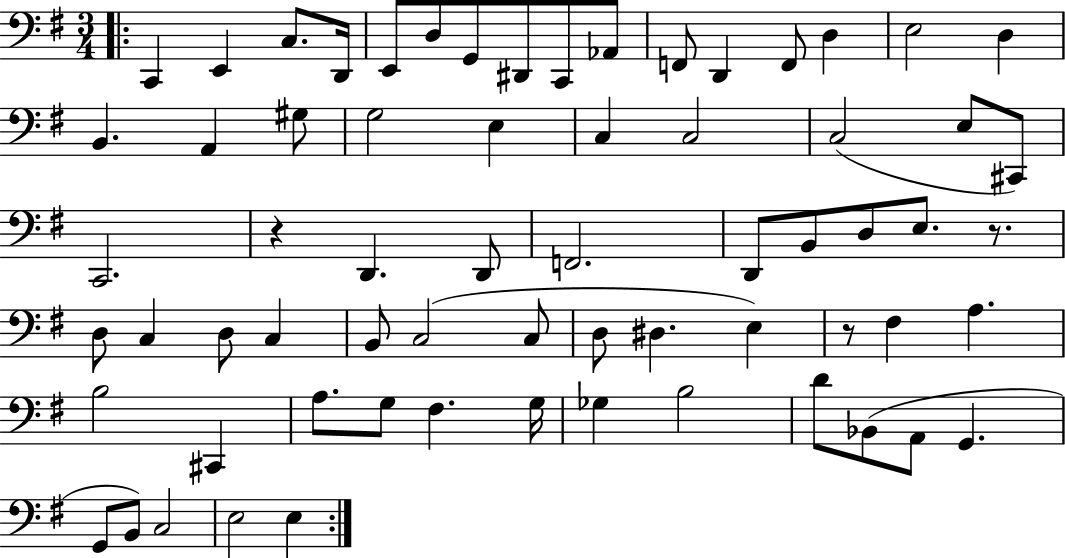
C2/q E2/q C3/e. D2/s E2/e D3/e G2/e D#2/e C2/e Ab2/e F2/e D2/q F2/e D3/q E3/h D3/q B2/q. A2/q G#3/e G3/h E3/q C3/q C3/h C3/h E3/e C#2/e C2/h. R/q D2/q. D2/e F2/h. D2/e B2/e D3/e E3/e. R/e. D3/e C3/q D3/e C3/q B2/e C3/h C3/e D3/e D#3/q. E3/q R/e F#3/q A3/q. B3/h C#2/q A3/e. G3/e F#3/q. G3/s Gb3/q B3/h D4/e Bb2/e A2/e G2/q. G2/e B2/e C3/h E3/h E3/q